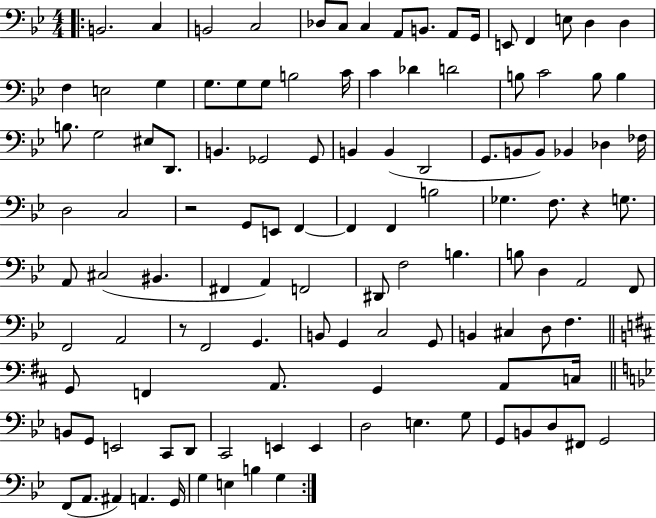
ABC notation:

X:1
T:
M:4/4
L:1/8
K:Bb clef=bass
|: =B,,6 C,2 | =B,,4 C,4 | _D, C, C,2 A,, =B,,3/2 A,, G,,/2 | =E,, F,,2 =E, D,2 D,2 |
F,2 =E,4 G,2 | G,3/2 G, G, =B,4 C/2 | C2 _D2 =D4 | =B, C4 =B, =B,2 |
=B,3/2 G,4 ^E, D,,3/2 | =B,,3 _G,,4 _G,, | =B,,2 (=B,,2 D,,4 | G,,3/2 =B,, =B,,) _B,,2 _D,2 _F,/2 |
D,4 C,4 | z4 G,, =E,, F,,2- | F,,2 F,,2 =B,4 | _G,3 F,3/2 z2 =G,3/2 |
A,, (^C,4 ^B,,3 | ^F,,2 A,,2) =F,,4 | ^D,, F,4 =B,3 | =B, D,2 A,,4 F,, |
F,,4 A,,4 | z F,,4 G,,3 | =B,, G,,2 C,4 G,, | =B,,2 ^C,2 D, F,3 ||
K:D clef=bass
G,, =F,,2 A,,3/2 G,,2 A,, =C,/2 ||
K:Bb clef=bass
=B,, G,, =E,,4 C,, D,, | C,,4 =E,,2 =E,,2 | D,4 =E,3 G, | G,, =B,, D, ^F,, G,,4 |
(F,, A,,3/2 ^A,,2) =A,,3 G,,/2 | G,2 =E,2 =B,2 G,2 :|